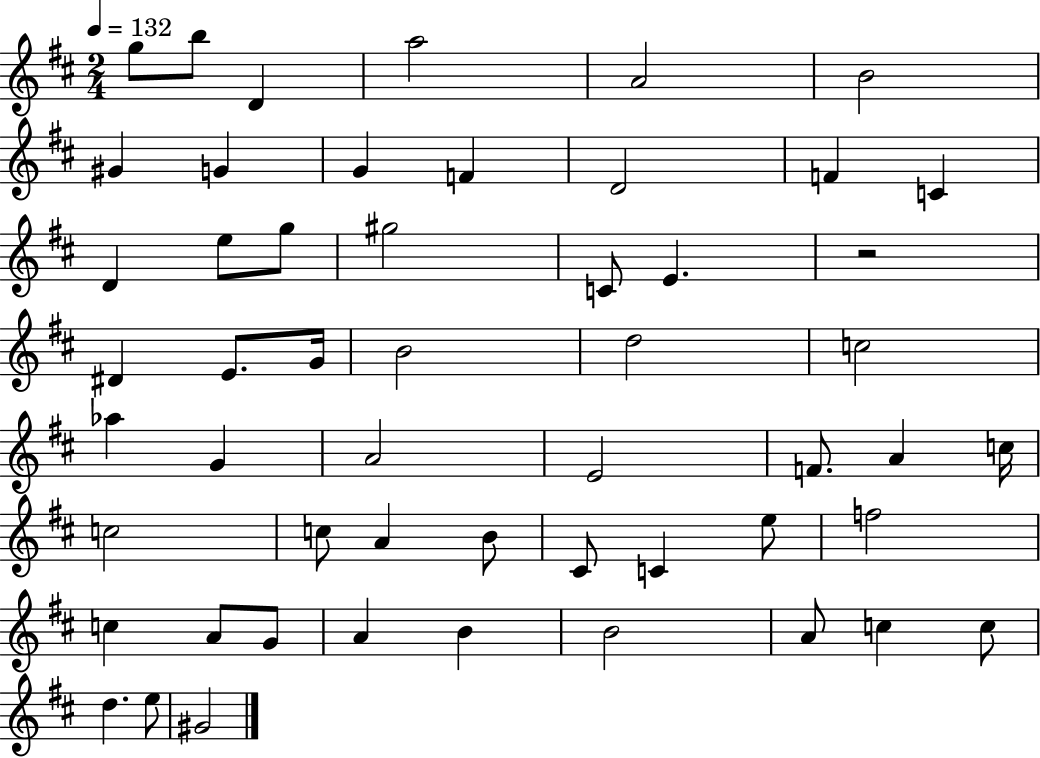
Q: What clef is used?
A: treble